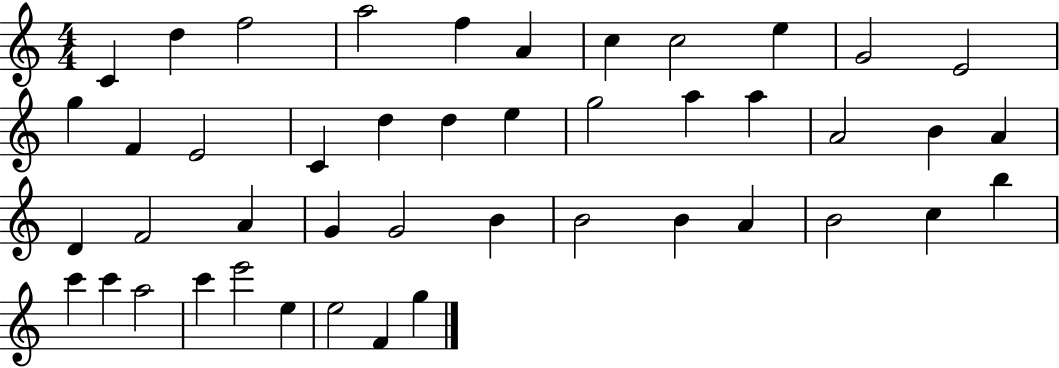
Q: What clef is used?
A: treble